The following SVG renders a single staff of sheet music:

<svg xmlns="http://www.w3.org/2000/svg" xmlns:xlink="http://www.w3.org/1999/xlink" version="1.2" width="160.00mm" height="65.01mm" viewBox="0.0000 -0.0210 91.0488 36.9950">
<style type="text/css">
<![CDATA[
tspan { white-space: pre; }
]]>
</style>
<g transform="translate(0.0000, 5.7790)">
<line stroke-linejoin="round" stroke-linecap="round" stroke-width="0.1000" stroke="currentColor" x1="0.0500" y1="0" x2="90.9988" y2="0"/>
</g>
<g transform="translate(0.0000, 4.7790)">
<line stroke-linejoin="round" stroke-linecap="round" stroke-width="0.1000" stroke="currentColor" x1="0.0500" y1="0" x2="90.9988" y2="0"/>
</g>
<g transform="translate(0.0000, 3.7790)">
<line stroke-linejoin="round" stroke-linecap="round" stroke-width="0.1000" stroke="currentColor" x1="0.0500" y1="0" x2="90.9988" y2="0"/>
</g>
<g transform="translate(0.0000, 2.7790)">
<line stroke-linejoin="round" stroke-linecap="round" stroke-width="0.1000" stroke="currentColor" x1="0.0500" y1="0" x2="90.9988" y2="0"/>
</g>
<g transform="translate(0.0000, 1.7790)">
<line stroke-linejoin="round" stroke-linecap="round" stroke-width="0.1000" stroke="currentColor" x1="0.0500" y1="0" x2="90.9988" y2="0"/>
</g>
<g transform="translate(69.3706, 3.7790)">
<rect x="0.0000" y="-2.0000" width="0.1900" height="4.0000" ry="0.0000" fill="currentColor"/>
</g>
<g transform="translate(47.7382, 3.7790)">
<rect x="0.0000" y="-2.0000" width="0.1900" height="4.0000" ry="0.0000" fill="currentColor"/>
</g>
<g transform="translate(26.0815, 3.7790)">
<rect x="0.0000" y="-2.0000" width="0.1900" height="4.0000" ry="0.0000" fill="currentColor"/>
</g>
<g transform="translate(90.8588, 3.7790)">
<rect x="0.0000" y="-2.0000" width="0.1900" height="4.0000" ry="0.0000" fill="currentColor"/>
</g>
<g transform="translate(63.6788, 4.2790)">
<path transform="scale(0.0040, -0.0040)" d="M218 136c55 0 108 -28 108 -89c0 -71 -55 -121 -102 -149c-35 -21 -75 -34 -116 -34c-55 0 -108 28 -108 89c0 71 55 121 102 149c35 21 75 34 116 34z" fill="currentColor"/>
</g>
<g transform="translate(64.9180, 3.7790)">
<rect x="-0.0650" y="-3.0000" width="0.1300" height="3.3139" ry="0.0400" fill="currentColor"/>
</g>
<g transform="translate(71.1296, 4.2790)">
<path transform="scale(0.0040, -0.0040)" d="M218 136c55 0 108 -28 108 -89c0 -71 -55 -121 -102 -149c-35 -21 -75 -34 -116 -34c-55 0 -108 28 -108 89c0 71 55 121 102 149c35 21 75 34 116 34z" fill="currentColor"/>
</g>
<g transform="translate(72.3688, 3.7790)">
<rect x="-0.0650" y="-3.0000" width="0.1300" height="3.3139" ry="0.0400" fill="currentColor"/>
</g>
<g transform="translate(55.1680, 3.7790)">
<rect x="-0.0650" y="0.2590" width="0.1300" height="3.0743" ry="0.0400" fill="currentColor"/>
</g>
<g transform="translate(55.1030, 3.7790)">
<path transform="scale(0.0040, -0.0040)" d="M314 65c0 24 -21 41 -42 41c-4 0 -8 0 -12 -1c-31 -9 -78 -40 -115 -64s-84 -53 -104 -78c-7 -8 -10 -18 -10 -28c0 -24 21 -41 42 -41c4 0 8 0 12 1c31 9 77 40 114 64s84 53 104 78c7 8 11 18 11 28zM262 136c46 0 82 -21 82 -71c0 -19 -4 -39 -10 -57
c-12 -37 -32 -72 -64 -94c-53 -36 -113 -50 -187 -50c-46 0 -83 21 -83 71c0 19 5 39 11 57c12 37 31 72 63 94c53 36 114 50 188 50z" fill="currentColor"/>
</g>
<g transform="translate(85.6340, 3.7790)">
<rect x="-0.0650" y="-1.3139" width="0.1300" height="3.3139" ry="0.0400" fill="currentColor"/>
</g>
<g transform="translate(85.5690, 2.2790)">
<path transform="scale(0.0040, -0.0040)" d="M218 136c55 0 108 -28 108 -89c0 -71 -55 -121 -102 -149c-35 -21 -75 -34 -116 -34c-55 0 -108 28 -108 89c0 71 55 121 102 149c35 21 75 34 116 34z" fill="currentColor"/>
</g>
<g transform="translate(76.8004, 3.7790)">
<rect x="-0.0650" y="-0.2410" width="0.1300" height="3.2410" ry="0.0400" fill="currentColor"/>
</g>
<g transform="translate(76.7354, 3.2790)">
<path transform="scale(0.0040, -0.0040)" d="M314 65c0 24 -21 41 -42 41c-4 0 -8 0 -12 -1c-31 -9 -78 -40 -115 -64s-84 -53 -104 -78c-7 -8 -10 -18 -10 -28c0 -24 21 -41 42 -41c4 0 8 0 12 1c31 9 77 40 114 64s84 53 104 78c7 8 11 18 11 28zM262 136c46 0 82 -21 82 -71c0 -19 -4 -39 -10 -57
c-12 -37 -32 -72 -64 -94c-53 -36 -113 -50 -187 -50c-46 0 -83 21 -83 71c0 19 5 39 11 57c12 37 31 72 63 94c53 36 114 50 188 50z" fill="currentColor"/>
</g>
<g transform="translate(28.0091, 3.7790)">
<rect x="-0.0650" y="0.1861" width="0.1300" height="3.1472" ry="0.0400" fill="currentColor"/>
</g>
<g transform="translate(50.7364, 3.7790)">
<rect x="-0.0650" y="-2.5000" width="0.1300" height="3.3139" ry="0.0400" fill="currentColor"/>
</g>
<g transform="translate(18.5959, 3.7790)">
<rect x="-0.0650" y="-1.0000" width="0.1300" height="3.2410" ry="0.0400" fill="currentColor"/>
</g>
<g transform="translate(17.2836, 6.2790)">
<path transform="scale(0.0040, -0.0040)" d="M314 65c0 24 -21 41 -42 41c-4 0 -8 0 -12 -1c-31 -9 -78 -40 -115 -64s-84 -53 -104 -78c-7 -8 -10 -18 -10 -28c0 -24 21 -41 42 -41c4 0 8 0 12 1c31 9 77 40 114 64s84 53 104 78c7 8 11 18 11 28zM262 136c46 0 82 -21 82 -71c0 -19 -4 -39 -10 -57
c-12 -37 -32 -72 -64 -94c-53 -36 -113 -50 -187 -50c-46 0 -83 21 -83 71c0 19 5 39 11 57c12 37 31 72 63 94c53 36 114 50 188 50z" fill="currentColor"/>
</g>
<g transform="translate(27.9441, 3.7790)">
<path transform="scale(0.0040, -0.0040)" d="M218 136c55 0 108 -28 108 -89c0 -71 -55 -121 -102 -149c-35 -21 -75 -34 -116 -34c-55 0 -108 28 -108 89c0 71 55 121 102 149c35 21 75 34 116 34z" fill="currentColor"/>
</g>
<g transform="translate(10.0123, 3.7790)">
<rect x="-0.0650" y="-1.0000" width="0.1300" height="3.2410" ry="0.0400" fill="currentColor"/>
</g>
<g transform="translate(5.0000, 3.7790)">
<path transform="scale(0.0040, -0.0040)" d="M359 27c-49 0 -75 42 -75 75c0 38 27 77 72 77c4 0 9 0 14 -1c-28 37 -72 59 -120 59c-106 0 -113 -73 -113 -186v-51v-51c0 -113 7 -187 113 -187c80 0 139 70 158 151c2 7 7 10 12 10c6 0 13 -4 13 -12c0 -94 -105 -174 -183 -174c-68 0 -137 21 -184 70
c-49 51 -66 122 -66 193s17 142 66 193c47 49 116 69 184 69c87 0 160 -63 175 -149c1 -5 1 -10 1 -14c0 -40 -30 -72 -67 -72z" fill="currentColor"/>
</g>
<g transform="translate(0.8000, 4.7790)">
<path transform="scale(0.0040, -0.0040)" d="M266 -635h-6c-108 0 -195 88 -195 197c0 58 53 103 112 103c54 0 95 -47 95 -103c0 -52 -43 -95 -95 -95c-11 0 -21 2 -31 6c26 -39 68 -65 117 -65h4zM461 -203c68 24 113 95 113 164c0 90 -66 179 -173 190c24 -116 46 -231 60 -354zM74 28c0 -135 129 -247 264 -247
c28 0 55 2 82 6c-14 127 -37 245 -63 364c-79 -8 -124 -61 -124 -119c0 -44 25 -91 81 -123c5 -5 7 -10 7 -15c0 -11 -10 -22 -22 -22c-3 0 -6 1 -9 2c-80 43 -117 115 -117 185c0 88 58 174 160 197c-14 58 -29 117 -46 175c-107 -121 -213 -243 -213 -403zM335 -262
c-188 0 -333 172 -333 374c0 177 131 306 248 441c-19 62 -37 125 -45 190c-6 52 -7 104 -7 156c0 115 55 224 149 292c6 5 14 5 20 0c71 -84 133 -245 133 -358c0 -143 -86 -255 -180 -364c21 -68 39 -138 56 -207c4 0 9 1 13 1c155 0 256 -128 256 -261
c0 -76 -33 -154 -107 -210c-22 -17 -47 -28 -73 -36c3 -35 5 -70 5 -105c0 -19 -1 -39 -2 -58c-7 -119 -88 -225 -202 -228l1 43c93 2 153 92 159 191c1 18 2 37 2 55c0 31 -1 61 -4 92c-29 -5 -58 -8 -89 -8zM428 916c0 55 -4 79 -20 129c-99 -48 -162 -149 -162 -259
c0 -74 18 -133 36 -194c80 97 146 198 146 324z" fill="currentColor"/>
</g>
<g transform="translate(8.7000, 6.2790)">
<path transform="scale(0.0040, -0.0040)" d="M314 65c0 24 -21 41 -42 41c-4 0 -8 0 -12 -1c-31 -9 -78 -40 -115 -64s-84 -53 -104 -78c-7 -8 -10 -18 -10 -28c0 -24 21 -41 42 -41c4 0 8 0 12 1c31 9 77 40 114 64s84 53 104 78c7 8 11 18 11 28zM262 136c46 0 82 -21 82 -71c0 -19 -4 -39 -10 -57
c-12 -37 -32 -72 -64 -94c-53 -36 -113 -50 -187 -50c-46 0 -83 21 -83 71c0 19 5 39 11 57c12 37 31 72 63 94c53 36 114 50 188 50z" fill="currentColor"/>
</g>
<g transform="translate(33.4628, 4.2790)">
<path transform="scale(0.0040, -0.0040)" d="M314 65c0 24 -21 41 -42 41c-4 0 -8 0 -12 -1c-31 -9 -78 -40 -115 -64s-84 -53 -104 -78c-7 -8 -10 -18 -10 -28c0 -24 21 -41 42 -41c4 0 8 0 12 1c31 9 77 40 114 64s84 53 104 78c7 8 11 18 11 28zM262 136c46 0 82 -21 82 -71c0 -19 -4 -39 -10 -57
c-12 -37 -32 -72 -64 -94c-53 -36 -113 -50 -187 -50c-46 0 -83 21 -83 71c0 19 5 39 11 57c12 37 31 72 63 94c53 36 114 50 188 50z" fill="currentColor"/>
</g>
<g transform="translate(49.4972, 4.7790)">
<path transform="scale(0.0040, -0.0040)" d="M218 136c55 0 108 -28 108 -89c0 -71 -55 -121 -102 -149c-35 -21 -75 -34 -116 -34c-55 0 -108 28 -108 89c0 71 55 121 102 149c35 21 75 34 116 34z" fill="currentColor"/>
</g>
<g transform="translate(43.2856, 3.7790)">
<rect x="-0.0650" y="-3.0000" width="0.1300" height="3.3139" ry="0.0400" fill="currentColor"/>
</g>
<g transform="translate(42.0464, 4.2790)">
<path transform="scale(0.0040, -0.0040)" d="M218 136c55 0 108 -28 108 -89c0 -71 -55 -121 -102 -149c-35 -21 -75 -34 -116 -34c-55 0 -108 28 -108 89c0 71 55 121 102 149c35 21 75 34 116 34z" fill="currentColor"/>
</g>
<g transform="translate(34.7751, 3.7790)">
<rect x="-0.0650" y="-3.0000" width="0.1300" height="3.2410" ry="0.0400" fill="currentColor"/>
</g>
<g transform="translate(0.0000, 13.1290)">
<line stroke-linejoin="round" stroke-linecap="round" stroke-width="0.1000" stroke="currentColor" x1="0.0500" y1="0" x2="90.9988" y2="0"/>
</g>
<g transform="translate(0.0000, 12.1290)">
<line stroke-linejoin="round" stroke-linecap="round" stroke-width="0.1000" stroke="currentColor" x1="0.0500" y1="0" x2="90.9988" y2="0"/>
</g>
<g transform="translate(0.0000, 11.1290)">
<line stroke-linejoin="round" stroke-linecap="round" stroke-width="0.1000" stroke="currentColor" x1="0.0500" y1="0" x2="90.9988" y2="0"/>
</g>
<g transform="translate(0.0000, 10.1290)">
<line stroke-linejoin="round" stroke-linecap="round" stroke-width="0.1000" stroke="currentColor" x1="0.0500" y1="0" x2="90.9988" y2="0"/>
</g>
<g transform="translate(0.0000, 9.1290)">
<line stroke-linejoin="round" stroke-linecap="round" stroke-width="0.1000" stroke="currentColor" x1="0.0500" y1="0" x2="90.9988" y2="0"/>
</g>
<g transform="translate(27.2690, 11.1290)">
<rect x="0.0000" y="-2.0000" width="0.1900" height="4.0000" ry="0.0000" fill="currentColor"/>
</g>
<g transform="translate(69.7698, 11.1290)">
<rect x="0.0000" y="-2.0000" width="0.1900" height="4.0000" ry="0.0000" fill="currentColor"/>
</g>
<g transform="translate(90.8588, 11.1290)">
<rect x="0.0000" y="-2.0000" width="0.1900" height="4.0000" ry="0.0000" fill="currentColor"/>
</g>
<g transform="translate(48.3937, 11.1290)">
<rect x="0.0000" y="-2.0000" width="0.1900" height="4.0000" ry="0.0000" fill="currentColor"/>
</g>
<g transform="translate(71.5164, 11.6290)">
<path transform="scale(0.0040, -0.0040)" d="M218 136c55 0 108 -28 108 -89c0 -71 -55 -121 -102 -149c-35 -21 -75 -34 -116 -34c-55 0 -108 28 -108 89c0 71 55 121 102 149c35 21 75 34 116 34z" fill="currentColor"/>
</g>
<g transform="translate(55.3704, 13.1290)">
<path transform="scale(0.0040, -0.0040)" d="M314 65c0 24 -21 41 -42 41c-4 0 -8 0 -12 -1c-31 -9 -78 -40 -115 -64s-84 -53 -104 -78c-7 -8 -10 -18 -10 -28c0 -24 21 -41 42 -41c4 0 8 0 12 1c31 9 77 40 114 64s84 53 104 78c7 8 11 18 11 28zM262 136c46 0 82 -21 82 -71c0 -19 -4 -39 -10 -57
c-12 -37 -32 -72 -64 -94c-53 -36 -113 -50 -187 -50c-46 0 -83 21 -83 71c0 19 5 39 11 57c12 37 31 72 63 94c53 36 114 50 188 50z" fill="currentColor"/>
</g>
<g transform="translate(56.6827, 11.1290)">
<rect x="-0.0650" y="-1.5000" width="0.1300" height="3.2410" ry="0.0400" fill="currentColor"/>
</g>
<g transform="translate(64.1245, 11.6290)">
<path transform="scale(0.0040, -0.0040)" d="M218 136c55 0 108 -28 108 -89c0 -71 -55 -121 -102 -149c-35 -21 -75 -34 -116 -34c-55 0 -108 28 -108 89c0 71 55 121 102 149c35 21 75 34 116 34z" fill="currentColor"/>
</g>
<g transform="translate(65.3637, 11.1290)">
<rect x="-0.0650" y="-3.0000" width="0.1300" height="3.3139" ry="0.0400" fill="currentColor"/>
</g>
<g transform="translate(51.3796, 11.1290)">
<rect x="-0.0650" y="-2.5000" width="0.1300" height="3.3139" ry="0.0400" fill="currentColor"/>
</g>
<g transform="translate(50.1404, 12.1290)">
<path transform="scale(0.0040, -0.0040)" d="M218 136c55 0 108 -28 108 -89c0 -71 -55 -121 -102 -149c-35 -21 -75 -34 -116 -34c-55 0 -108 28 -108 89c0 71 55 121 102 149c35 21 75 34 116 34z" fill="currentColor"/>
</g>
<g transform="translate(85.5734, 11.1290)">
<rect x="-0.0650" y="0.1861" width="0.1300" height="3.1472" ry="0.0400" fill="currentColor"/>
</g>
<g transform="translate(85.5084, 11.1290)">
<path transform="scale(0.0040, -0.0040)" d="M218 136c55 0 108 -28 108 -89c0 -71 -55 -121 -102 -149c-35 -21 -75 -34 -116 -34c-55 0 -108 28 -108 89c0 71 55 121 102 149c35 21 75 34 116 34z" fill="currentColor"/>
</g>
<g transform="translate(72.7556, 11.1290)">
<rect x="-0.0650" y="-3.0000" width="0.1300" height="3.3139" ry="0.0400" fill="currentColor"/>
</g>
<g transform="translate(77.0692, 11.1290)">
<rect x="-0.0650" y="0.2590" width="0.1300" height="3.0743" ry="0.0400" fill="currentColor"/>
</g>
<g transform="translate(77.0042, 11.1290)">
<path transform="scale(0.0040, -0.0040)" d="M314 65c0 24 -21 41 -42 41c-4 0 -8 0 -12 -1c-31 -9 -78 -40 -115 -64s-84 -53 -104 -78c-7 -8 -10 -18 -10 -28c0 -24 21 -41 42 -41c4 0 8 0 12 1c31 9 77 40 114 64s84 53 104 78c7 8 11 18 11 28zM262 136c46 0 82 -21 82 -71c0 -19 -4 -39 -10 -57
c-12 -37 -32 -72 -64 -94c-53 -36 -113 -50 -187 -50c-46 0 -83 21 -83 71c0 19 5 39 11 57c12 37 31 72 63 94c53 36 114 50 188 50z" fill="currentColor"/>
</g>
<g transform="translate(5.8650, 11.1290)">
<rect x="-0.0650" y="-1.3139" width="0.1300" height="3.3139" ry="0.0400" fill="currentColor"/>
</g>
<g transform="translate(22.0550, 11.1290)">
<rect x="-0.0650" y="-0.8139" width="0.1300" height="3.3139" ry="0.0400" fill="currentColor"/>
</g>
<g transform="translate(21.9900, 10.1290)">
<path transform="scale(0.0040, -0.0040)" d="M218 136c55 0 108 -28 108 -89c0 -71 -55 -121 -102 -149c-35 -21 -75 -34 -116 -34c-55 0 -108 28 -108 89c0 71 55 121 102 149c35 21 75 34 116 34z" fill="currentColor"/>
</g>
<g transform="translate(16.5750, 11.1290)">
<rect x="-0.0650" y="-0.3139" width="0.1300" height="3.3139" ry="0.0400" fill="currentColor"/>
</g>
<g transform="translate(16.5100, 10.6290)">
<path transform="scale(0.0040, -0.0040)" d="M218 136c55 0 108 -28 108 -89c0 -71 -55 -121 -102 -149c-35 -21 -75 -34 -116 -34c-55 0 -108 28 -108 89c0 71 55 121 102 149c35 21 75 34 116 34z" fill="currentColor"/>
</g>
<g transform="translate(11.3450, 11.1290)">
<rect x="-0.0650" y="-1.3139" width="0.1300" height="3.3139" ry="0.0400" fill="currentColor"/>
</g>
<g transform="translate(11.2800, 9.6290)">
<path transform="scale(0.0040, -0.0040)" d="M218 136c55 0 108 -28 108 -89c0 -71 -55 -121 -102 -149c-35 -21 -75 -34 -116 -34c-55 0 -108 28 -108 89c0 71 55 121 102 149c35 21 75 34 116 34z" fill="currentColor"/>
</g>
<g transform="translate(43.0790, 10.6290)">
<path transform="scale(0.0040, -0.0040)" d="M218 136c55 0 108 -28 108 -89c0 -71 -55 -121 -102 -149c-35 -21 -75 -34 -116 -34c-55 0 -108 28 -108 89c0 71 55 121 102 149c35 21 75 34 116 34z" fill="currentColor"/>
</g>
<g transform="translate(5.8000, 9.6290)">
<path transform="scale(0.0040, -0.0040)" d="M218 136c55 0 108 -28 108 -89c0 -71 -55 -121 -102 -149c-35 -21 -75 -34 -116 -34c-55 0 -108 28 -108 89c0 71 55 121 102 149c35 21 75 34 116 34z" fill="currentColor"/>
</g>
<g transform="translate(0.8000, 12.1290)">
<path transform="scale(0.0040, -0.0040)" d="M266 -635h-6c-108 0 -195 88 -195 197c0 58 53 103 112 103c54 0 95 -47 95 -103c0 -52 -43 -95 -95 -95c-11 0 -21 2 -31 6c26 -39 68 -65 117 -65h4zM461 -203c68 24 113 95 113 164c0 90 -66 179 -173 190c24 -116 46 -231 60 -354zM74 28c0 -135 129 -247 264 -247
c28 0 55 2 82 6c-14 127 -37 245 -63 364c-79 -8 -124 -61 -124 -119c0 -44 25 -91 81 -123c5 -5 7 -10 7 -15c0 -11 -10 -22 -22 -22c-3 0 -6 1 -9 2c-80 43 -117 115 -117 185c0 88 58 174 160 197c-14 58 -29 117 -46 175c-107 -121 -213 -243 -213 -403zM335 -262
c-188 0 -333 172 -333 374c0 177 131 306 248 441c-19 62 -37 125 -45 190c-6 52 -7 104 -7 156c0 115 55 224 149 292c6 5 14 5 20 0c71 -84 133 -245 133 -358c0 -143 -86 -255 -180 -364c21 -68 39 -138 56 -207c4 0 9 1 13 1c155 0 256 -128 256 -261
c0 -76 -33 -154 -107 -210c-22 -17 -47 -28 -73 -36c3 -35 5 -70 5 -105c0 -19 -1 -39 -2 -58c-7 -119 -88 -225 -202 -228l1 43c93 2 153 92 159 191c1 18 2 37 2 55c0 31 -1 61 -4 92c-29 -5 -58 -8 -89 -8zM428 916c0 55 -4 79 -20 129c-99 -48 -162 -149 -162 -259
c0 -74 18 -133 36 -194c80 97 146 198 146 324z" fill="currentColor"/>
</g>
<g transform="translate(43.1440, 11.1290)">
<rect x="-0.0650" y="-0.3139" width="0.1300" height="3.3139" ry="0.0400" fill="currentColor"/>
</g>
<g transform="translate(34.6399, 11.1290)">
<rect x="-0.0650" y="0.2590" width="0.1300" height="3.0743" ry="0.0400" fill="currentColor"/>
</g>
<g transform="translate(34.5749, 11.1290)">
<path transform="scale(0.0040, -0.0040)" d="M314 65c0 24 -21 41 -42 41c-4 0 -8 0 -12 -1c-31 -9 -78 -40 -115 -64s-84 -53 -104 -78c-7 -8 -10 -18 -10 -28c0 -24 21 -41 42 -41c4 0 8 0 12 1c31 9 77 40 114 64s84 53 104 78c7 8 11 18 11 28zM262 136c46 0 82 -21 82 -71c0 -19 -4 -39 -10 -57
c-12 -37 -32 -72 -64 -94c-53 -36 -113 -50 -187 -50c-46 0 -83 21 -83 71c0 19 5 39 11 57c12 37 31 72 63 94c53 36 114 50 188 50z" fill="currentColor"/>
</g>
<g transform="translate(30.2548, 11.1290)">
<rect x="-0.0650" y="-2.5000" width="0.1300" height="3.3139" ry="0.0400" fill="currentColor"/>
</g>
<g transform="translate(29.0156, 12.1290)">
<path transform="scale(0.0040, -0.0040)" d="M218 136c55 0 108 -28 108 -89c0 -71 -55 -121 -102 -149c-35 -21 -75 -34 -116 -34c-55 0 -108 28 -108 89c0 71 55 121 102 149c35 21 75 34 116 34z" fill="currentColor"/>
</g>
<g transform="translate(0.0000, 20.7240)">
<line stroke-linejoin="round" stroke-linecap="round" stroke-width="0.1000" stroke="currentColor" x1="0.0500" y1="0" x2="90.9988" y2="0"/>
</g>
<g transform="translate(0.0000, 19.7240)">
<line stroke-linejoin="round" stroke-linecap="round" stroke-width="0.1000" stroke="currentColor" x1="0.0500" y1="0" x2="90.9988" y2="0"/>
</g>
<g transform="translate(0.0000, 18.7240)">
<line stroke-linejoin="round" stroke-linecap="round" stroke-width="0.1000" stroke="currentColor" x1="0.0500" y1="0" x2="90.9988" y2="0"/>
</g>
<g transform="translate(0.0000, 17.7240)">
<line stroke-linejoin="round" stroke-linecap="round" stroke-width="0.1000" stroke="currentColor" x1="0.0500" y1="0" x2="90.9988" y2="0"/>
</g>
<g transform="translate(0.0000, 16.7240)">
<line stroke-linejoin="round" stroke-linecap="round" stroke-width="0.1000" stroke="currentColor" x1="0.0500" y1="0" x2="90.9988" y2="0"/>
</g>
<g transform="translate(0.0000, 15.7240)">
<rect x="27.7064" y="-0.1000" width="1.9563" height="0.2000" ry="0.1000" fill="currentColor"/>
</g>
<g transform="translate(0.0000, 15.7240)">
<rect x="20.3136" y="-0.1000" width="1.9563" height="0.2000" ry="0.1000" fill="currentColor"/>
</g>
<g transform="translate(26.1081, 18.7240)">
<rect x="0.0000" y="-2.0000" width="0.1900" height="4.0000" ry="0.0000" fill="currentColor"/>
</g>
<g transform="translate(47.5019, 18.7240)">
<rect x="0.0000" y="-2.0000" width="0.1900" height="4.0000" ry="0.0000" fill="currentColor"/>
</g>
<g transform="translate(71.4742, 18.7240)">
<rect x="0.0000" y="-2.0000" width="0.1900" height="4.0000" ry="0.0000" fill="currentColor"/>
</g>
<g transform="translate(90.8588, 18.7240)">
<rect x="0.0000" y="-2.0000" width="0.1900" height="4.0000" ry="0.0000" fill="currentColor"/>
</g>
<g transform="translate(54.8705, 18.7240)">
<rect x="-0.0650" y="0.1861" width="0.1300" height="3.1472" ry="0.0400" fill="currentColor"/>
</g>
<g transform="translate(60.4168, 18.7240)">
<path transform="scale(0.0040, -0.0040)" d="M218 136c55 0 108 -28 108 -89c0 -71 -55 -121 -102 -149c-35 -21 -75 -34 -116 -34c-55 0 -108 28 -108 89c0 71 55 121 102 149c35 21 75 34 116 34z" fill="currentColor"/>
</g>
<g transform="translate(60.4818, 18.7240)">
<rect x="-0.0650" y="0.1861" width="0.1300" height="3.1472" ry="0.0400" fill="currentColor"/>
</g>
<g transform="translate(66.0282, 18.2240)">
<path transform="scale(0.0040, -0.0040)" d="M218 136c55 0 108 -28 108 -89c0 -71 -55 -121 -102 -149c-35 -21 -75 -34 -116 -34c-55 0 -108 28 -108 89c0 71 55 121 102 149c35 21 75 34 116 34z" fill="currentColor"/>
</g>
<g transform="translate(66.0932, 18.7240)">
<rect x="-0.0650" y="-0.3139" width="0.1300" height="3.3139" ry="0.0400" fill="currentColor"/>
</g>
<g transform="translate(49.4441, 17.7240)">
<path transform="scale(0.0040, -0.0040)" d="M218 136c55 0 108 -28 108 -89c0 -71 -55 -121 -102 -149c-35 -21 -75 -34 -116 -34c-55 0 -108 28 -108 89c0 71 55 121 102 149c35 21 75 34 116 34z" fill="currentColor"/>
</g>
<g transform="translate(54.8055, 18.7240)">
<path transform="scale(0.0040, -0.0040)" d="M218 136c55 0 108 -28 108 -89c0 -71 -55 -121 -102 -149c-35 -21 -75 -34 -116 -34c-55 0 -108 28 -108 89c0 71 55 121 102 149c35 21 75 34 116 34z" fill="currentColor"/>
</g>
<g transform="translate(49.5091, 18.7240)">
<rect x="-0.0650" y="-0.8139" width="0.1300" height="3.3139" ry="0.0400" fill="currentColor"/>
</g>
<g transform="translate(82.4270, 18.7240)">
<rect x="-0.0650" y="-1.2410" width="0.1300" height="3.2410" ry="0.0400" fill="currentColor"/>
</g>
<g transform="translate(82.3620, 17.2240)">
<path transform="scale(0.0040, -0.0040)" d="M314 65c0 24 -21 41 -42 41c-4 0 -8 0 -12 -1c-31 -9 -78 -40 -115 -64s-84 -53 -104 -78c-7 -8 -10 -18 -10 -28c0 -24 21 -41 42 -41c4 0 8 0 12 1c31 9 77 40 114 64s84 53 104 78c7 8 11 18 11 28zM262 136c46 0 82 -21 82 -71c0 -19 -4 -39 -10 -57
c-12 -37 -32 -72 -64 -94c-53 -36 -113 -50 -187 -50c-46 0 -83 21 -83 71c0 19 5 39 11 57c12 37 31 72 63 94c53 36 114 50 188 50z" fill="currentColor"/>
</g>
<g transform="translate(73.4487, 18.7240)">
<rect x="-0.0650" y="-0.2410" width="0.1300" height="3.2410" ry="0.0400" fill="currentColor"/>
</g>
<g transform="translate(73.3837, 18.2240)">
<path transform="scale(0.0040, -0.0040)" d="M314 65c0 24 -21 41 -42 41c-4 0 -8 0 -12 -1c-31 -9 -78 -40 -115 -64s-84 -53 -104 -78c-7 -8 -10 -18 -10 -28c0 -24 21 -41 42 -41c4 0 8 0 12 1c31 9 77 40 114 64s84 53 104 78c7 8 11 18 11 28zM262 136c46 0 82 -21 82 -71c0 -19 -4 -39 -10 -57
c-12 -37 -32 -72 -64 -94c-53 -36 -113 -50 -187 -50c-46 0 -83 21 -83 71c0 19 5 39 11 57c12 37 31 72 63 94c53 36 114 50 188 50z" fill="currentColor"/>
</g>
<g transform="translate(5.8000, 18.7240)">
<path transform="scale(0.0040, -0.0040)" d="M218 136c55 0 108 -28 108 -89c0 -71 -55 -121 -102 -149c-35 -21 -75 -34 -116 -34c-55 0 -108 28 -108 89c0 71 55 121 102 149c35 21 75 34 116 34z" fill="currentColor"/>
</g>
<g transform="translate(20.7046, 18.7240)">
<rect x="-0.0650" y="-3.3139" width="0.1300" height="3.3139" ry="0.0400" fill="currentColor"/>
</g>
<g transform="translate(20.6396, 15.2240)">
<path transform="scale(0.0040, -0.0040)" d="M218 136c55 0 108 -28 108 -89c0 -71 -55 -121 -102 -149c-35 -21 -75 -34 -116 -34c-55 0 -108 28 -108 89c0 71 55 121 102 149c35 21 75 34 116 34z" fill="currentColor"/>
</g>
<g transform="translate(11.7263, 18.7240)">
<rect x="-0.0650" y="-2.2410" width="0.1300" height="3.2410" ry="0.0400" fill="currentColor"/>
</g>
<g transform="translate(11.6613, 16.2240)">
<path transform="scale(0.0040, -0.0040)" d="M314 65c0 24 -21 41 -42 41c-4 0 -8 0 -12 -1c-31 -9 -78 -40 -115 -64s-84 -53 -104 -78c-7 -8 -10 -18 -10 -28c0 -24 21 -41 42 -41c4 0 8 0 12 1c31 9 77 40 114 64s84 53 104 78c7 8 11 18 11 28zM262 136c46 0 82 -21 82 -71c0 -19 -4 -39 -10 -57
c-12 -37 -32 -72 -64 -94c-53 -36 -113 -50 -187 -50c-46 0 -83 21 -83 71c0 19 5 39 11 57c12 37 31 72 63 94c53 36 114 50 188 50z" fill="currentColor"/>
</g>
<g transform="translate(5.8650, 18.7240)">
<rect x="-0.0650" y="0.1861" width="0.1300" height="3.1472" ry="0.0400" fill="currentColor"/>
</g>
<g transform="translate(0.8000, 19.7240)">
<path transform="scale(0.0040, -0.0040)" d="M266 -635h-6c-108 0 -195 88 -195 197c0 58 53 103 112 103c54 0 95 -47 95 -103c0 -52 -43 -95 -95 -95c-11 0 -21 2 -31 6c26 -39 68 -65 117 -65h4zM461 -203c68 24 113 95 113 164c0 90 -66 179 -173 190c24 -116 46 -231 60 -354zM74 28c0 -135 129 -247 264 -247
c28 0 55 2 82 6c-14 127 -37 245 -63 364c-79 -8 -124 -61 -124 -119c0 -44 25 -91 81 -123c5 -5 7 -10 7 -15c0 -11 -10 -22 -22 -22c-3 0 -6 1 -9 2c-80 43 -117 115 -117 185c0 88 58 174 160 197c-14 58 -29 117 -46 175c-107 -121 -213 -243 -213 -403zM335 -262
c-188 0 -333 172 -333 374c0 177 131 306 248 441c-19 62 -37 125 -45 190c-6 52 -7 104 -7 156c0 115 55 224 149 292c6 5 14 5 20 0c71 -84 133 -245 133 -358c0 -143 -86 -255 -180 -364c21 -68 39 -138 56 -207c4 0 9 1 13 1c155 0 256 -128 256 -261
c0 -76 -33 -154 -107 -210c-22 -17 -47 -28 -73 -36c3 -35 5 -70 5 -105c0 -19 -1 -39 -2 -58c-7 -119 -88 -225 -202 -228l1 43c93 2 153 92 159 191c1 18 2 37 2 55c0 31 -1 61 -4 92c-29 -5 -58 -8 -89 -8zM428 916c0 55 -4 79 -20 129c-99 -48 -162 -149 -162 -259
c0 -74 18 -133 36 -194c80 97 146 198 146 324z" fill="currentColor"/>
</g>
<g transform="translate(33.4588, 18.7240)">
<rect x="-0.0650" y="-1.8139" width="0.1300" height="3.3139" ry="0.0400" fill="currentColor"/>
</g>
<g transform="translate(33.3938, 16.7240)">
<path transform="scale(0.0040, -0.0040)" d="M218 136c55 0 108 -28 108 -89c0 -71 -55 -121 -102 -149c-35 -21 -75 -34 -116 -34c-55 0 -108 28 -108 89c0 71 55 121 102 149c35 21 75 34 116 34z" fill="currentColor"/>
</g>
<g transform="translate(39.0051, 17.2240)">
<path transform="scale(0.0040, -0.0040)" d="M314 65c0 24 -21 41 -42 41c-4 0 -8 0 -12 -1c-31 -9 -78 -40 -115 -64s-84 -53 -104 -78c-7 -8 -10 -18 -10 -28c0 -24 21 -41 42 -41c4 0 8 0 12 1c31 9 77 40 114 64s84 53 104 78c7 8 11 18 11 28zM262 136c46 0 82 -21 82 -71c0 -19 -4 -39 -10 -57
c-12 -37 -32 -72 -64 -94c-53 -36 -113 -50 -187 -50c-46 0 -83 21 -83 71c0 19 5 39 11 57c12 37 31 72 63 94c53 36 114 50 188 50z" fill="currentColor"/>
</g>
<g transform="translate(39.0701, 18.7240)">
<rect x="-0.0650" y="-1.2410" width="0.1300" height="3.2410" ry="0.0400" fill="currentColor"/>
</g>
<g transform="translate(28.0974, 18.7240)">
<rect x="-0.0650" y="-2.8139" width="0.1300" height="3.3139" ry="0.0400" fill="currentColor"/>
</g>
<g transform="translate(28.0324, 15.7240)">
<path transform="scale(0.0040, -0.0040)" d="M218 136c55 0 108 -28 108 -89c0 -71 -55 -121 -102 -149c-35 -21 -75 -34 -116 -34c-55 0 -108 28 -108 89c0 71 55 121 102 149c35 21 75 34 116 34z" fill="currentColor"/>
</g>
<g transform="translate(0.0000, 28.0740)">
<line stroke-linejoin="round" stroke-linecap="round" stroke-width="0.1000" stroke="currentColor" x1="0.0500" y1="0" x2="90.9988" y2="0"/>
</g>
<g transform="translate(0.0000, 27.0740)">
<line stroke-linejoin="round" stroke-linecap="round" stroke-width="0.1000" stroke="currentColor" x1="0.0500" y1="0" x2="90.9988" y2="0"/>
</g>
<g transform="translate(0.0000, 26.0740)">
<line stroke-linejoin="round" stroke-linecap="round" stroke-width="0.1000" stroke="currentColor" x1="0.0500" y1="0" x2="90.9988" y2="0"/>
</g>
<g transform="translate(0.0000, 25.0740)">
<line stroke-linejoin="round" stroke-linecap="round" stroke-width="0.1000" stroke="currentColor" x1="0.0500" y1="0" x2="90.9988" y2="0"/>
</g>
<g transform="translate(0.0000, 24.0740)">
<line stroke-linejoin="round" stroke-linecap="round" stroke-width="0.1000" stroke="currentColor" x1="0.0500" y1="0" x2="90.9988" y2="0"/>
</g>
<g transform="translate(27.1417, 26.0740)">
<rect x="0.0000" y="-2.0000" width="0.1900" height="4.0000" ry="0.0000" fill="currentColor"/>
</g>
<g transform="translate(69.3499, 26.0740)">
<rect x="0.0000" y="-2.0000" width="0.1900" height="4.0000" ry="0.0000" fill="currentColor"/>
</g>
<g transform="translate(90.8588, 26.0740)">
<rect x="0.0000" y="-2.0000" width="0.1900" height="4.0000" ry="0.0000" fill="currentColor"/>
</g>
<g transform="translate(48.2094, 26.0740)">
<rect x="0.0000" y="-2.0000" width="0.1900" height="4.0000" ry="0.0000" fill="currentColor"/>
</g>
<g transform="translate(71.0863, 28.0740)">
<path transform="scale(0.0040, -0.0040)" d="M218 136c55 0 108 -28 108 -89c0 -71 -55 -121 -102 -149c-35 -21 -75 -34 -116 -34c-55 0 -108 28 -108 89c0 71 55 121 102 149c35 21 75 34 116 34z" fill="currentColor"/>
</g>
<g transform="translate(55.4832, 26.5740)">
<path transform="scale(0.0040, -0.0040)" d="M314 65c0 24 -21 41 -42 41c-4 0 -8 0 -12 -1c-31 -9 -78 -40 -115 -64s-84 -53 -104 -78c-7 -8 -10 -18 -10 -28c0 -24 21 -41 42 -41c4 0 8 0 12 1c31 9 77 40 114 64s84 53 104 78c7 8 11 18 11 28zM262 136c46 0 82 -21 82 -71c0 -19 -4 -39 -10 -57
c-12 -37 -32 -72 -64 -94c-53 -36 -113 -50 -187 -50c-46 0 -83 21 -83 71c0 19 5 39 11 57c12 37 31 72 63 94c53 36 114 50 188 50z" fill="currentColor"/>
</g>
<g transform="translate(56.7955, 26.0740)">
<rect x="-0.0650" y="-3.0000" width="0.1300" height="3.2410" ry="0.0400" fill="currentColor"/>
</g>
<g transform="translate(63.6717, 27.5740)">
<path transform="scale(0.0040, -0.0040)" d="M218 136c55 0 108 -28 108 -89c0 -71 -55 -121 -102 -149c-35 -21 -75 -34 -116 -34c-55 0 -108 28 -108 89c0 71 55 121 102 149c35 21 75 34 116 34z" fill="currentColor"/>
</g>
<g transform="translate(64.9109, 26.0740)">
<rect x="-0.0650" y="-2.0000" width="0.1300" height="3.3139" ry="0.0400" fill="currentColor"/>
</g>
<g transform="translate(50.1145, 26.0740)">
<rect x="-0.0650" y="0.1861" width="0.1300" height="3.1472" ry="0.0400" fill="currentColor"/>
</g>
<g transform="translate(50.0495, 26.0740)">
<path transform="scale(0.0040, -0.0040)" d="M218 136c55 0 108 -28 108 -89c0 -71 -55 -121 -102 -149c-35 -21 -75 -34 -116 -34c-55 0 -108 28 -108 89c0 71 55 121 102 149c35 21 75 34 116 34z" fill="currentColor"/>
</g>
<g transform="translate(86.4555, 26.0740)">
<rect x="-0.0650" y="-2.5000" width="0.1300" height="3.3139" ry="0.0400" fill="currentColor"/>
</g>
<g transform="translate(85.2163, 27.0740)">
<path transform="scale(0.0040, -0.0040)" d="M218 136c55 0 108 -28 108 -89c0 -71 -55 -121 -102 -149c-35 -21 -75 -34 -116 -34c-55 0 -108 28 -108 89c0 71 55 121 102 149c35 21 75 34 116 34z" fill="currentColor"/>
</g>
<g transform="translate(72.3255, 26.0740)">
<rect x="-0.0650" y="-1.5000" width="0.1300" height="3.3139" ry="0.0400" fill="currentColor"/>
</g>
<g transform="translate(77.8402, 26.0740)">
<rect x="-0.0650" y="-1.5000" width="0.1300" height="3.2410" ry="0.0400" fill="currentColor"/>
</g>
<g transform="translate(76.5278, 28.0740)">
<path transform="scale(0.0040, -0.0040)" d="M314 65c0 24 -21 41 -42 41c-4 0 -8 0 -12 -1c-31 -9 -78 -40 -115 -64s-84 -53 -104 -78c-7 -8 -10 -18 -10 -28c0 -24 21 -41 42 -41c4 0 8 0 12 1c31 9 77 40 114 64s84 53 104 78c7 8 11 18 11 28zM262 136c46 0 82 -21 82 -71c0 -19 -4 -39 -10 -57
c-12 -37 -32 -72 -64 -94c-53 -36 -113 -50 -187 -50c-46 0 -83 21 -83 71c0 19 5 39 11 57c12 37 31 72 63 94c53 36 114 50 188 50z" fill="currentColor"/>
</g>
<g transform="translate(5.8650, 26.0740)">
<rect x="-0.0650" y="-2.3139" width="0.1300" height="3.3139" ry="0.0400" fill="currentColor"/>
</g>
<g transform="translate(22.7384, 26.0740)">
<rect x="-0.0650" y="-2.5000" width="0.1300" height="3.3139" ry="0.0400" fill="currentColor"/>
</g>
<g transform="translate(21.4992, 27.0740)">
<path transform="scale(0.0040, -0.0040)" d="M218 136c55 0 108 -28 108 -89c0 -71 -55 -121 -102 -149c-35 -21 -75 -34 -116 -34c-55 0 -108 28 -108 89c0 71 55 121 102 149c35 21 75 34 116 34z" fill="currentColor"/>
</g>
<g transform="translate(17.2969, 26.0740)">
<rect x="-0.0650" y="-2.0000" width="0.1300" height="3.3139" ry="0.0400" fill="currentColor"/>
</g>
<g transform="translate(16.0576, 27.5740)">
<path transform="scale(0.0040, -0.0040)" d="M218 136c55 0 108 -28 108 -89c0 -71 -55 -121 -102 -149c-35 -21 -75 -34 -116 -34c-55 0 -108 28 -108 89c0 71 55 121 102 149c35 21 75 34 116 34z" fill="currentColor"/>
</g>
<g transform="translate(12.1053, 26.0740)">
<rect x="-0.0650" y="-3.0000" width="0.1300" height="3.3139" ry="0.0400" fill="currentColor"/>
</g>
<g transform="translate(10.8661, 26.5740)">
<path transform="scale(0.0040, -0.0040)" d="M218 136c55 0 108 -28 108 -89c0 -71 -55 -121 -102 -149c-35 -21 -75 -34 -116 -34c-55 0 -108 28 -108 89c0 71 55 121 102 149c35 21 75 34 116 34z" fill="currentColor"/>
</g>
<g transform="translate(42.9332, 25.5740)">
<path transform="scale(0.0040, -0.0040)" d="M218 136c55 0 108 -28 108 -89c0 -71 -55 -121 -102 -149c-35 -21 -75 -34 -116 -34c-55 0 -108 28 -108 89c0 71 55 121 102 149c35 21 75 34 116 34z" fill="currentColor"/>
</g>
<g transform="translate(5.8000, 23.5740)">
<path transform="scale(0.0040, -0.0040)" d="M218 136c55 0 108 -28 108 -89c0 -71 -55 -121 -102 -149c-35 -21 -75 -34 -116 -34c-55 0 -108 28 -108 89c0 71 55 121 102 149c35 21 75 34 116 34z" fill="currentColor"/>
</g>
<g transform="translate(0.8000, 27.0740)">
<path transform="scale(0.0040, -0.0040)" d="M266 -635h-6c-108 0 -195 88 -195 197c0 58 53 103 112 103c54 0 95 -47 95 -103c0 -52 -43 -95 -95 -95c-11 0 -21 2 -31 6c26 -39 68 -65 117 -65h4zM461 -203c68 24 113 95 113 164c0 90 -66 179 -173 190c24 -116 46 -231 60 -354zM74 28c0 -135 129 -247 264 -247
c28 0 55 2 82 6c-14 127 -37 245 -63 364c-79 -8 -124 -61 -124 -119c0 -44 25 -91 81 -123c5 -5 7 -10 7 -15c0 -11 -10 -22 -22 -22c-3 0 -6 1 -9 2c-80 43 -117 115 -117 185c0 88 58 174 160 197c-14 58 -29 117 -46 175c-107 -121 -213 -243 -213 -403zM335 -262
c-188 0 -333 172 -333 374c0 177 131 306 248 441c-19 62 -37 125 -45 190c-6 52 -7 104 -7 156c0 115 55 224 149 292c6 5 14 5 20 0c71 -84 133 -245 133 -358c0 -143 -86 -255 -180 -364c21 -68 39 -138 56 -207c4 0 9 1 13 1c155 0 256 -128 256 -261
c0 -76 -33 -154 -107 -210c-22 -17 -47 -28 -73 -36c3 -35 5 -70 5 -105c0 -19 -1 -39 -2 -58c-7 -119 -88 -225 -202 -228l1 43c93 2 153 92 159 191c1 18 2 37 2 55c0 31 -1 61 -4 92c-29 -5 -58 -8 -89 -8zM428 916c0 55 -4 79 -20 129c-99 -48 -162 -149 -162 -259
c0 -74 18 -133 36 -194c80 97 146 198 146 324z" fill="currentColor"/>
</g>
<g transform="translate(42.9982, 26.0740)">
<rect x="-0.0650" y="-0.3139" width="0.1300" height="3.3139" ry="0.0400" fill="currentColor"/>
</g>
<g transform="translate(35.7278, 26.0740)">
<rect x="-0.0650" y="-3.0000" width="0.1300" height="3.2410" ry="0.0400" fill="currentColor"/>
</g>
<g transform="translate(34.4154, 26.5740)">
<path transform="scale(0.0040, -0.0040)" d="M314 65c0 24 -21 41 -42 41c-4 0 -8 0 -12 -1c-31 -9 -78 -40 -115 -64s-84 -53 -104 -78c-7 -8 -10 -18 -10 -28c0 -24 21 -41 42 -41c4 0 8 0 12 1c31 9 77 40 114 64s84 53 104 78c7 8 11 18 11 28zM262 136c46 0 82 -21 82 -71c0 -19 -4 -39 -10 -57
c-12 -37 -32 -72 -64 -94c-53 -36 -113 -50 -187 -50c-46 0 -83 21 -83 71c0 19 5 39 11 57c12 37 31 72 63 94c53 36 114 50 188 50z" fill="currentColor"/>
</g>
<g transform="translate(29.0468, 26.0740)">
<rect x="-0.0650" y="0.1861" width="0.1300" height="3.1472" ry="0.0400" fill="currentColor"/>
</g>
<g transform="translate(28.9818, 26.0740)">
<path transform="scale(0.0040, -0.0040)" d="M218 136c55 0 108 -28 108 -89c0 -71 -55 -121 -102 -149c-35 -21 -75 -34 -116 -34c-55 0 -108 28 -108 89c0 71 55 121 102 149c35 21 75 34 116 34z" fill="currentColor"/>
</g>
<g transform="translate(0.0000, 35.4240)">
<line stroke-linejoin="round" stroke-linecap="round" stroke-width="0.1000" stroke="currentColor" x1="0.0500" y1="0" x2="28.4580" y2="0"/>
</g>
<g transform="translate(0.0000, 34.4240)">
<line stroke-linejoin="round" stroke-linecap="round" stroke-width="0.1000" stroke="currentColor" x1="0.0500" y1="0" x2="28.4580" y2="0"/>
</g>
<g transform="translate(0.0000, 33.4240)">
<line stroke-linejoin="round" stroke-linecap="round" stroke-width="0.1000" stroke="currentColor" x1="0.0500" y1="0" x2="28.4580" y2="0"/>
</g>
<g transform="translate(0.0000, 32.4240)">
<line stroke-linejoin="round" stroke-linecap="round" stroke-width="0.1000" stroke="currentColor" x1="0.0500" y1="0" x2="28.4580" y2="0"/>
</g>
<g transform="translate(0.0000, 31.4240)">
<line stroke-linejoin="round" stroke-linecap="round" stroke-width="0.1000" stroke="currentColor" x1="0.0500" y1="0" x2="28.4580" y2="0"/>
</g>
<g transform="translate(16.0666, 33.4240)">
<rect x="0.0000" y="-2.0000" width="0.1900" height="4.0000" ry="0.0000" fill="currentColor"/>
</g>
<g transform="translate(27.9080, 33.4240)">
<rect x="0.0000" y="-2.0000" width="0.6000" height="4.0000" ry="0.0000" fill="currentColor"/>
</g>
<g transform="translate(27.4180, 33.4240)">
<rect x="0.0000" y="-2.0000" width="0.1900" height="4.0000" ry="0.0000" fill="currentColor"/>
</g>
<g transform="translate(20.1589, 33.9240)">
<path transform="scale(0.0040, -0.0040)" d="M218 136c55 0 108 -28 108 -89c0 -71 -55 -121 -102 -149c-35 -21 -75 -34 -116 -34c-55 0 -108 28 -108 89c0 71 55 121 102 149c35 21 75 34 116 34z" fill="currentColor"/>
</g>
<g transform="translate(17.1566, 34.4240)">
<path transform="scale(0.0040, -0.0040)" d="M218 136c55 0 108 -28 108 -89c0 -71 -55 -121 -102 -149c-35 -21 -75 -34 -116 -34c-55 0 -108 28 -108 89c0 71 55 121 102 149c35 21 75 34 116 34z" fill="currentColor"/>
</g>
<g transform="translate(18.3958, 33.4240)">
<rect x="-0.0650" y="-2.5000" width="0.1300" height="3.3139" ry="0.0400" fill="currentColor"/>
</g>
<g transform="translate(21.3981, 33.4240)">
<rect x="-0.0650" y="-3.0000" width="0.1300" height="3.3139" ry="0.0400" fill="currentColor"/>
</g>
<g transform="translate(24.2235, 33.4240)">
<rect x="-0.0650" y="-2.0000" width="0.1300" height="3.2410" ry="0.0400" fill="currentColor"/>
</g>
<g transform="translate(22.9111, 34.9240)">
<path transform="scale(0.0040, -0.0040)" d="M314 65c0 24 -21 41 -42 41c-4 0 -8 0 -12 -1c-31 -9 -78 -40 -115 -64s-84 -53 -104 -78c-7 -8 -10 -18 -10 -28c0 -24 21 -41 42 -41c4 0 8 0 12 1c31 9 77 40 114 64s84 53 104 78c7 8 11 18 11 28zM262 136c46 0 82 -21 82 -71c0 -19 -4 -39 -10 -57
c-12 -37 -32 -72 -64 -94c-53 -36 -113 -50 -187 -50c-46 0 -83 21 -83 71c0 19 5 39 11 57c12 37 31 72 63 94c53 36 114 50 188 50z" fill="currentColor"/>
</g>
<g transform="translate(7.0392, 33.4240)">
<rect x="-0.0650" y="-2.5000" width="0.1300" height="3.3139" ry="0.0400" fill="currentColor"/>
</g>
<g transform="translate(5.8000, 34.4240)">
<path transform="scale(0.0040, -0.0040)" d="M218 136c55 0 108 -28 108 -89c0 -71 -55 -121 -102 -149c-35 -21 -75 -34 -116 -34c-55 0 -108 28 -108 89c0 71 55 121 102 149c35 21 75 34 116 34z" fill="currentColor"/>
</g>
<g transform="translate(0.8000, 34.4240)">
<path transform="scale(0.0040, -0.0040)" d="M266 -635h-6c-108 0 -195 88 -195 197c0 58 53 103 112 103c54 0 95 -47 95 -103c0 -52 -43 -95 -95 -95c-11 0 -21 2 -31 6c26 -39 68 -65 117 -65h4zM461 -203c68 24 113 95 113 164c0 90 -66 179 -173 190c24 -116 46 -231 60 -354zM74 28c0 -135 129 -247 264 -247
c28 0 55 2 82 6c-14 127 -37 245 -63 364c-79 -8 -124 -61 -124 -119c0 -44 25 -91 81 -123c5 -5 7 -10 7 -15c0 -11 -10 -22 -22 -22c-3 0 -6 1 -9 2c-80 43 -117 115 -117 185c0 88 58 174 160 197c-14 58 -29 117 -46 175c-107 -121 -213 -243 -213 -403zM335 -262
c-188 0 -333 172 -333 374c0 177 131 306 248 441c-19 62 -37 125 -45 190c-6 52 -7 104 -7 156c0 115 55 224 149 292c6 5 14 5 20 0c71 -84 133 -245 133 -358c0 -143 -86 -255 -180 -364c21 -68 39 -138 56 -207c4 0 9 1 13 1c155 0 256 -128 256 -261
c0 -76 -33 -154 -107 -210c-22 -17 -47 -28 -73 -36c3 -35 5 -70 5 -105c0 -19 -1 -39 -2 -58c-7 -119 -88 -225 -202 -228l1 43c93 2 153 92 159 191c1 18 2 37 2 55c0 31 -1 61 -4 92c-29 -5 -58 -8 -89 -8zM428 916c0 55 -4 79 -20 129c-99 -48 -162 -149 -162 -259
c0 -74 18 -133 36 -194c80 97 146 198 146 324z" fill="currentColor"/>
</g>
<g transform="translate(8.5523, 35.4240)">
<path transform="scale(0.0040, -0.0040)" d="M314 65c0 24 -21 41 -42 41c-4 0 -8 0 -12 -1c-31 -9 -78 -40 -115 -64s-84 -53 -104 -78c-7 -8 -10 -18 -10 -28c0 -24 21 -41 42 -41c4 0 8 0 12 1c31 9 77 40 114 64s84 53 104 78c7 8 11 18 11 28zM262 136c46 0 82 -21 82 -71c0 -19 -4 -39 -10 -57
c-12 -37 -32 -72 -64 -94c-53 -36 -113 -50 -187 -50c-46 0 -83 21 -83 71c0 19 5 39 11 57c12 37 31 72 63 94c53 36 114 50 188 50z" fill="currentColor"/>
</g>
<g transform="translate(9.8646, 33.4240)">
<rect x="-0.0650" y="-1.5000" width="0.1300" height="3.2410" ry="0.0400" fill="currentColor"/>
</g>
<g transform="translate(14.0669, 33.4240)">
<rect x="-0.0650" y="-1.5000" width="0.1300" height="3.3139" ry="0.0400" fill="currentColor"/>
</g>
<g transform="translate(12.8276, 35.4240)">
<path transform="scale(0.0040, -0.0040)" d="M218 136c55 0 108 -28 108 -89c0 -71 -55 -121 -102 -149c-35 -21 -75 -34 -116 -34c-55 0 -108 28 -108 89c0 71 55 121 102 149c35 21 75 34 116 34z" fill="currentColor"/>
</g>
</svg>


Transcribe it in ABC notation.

X:1
T:
M:C
L:1/8
K:C
D4 D4 | B2 A4 A2 | G2 B4 A2 | A2 c4 e2 |
e2 e2 c2 d2 | G2 B4 c2 | G2 E4 A2 | A2 B4 B2 |
B2 g4 b2 | a2 f2 e4 | d2 B2 B2 c2 | c4 e4 |
g2 A2 F2 G2 | B2 A4 c2 | B2 A4 F2 | E2 E4 G2 |
G2 E4 E2 | G2 A2 F4 |]